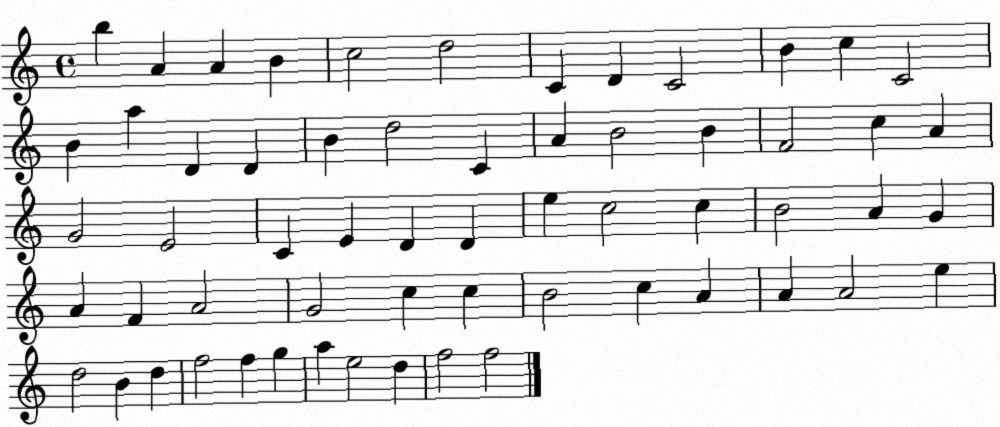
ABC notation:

X:1
T:
M:C
L:1/8
K:C
b2 A2 A2 B2 | c4 d4 | C2 D2 C4 | B2 c2 C4 |
B2 a2 D2 D2 | B2 d4 C2 | A2 B4 B2 | F4 c2 A2 |
G4 E4 | C2 E2 D2 D2 | e2 c4 c2 | B4 A2 G2 |
A2 F2 A4 | G4 c2 c2 | B4 c2 A2 | A2 A4 e2 |
d4 B2 d2 | f4 f2 g2 | a2 e4 d2 | f4 f4 |]